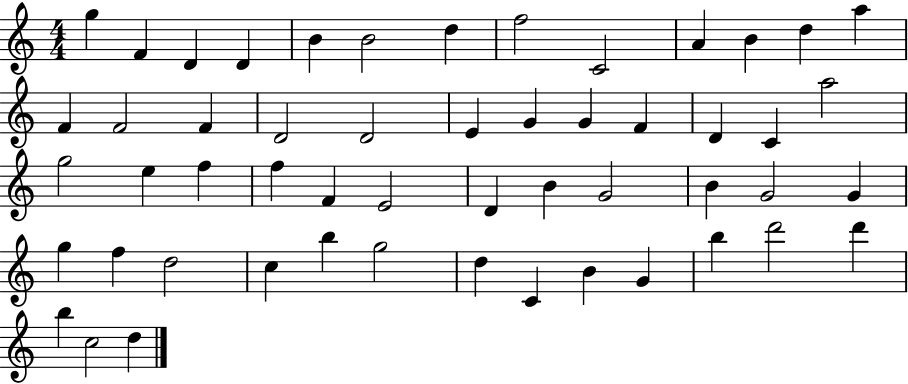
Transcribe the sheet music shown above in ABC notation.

X:1
T:
M:4/4
L:1/8
K:C
g2 F2 D2 D2 | B2 B4 d2 | f4 C4 | A2 B2 d2 a2 |
F2 F4 F2 | D4 D4 | E2 G2 G2 F2 | D2 C2 a4 |
g4 e2 f2 | f2 F2 E4 | D2 B2 G4 | B2 G4 G2 |
g2 f2 d4 | c2 b2 g4 | d2 C2 B2 G2 | b2 d'4 d'2 |
b2 c4 d2 |]